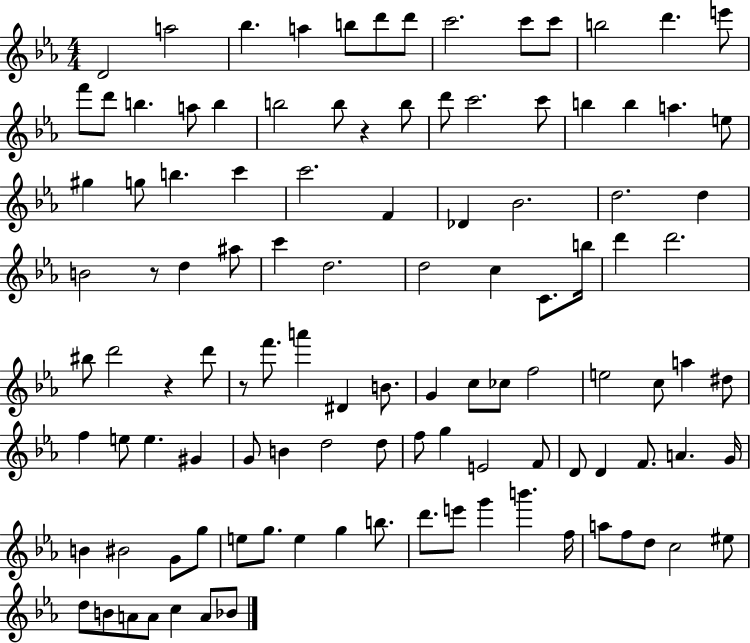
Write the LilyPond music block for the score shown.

{
  \clef treble
  \numericTimeSignature
  \time 4/4
  \key ees \major
  d'2 a''2 | bes''4. a''4 b''8 d'''8 d'''8 | c'''2. c'''8 c'''8 | b''2 d'''4. e'''8 | \break f'''8 d'''8 b''4. a''8 b''4 | b''2 b''8 r4 b''8 | d'''8 c'''2. c'''8 | b''4 b''4 a''4. e''8 | \break gis''4 g''8 b''4. c'''4 | c'''2. f'4 | des'4 bes'2. | d''2. d''4 | \break b'2 r8 d''4 ais''8 | c'''4 d''2. | d''2 c''4 c'8. b''16 | d'''4 d'''2. | \break bis''8 d'''2 r4 d'''8 | r8 f'''8. a'''4 dis'4 b'8. | g'4 c''8 ces''8 f''2 | e''2 c''8 a''4 dis''8 | \break f''4 e''8 e''4. gis'4 | g'8 b'4 d''2 d''8 | f''8 g''4 e'2 f'8 | d'8 d'4 f'8. a'4. g'16 | \break b'4 bis'2 g'8 g''8 | e''8 g''8. e''4 g''4 b''8. | d'''8. e'''8 g'''4 b'''4. f''16 | a''8 f''8 d''8 c''2 eis''8 | \break d''8 b'8 a'8 a'8 c''4 a'8 bes'8 | \bar "|."
}